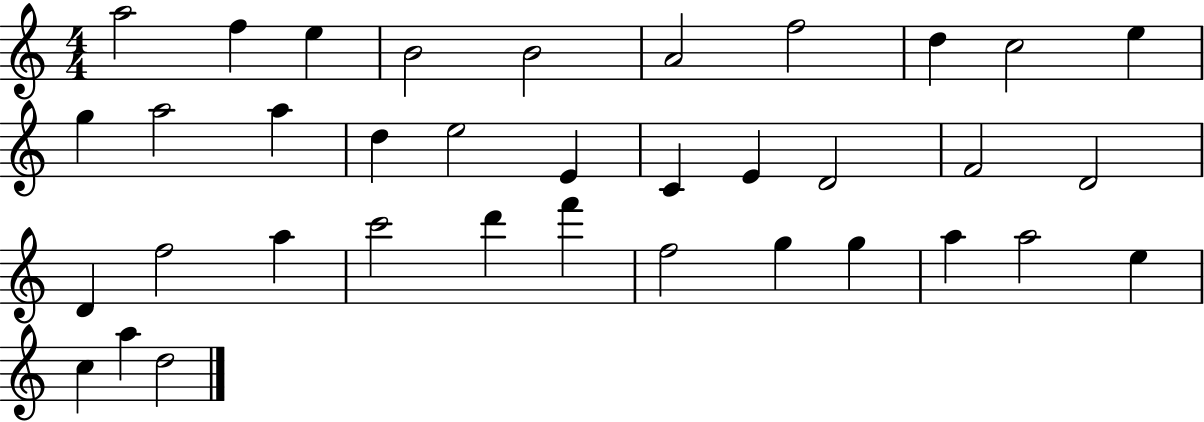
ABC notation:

X:1
T:
M:4/4
L:1/8
K:C
a4 f2 e2 | B4 B4 | A4 f4 | d2 c4 e2 |
g2 a4 a2 | d2 e4 E2 | C2 E2 D4 | F4 D4 |
D2 f4 a2 | c'4 d'2 f'2 | f4 g2 g2 | a2 a4 e2 |
c2 a2 d4 |]